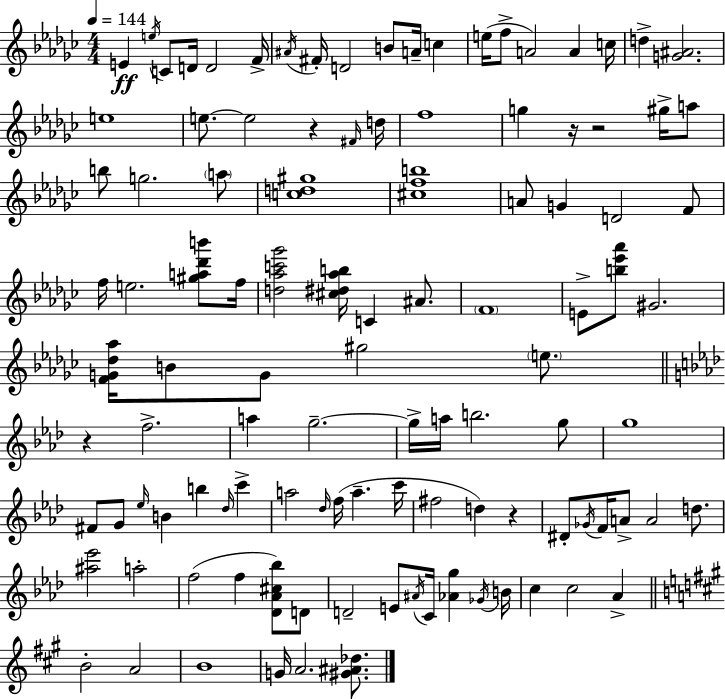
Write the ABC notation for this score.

X:1
T:
M:4/4
L:1/8
Q:1/4=144
K:Ebm
!ff!=E2 {/=e/2} =C =D/2 =D4 !accent!F/2 | {/^A/2} .^F/2 =D4 =B !tenuto!=A/2 =c2 | (=e/2 !accent!f =A4) =A2 =c/2 | !accent!=d2 [=G^A]6 |
=e8 | =e3/2- =e4 z2 {^F/2} =d/2 | f8 | =g2 z/2 z4 !accent!^g/2 =a |
=b =g6 =a | [=c=d^g]8 | [^cf=b]8 | =A =G2 =D4 F |
f/2 =e6 [^g=ad'=b'] f/2 | [=da=c'g']4 [^c^da=b]/2 =C2 ^A3/2 | F8 | !accent!=E [=b_e'a'] ^G6 |
[F=Gda]/2 =B =G ^g4 =e3/2 ||
K:Fm
z2 !accent!f6 | =a2 !tenuto!g6- | !accent!g/2 =a/2 =b6 g | g8 |
^F G {e/2} =B2 =b2 {d/2} !accent!c'2 | =a4 {d/2} (f/2 !tenuto!=a3 c'/2 | ^f4 =d2) z2 | .^D {/_G/2} F/2 !accent!=A =A4 =d3/2 |
[^ae']4 .=a4 | (f4 f2 [DA^cb]) =D | !tenuto!=D4 =E {/^A/2} C/2 [_Ag]2 {/_G/2} =B/2 | c2 c4 !accent!A2 ||
K:A
.B4 A4 | B8 | =G/2 A6 [^G^A_d]3/2 |]